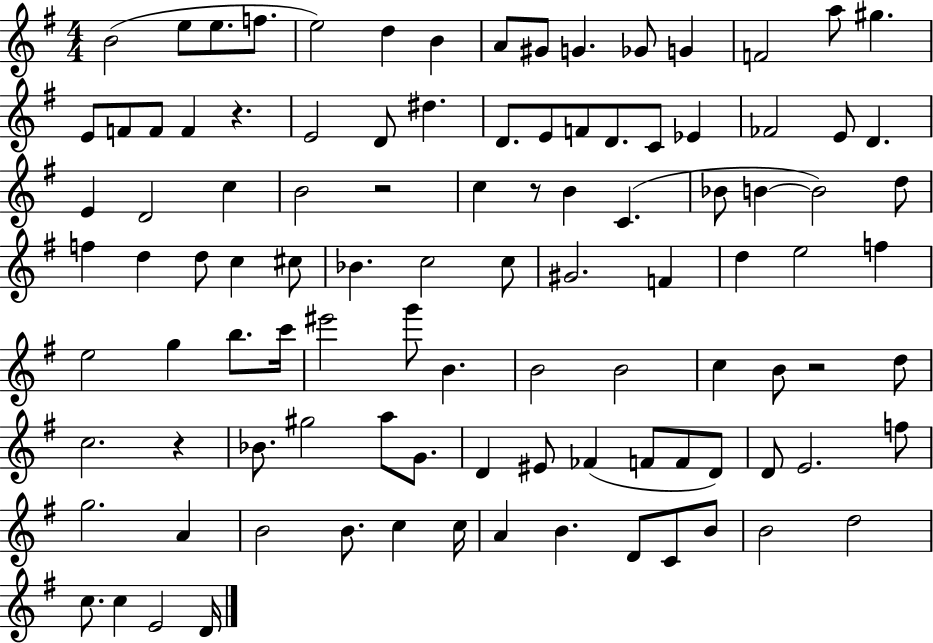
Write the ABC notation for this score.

X:1
T:
M:4/4
L:1/8
K:G
(B4 e e3/2 =f3/2 | e4) d2 B2 | A ^G =G3 _G =G2 | =F4 a ^g3 |
E =F =F =F2 z3 | E4 D ^d3 | D3/2 E =F D3/2 C _E2 | _F4 E D3 |
E2 D4 c2 | B4 z4 | c2 z B2 (C3 | _B =B2- =B4) d |
=f2 d2 d c2 ^c | _B3 c4 c | ^G6 =F2 | d2 e4 =f2 |
e4 g2 b3/2 c'/2 | ^e'4 g' B3 | B4 B4 | c2 B z4 d |
c6 z2 | _B3/2 ^g4 a =G3/2 | D2 ^E (_F2 =F =F D) | D E6 =f |
g6 A2 | B4 B3/2 c2 c/2 | A2 B3 D C B | B4 d4 |
c3/2 c2 E4 D/2 |]